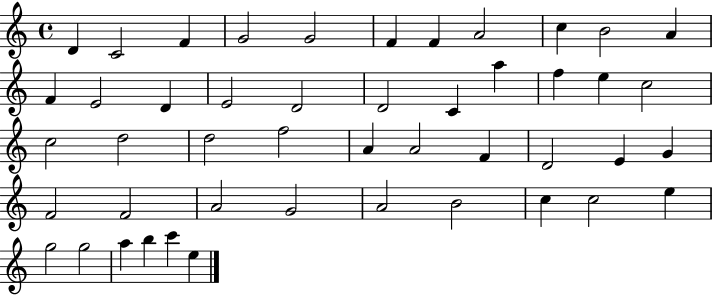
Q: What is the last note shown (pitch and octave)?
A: E5